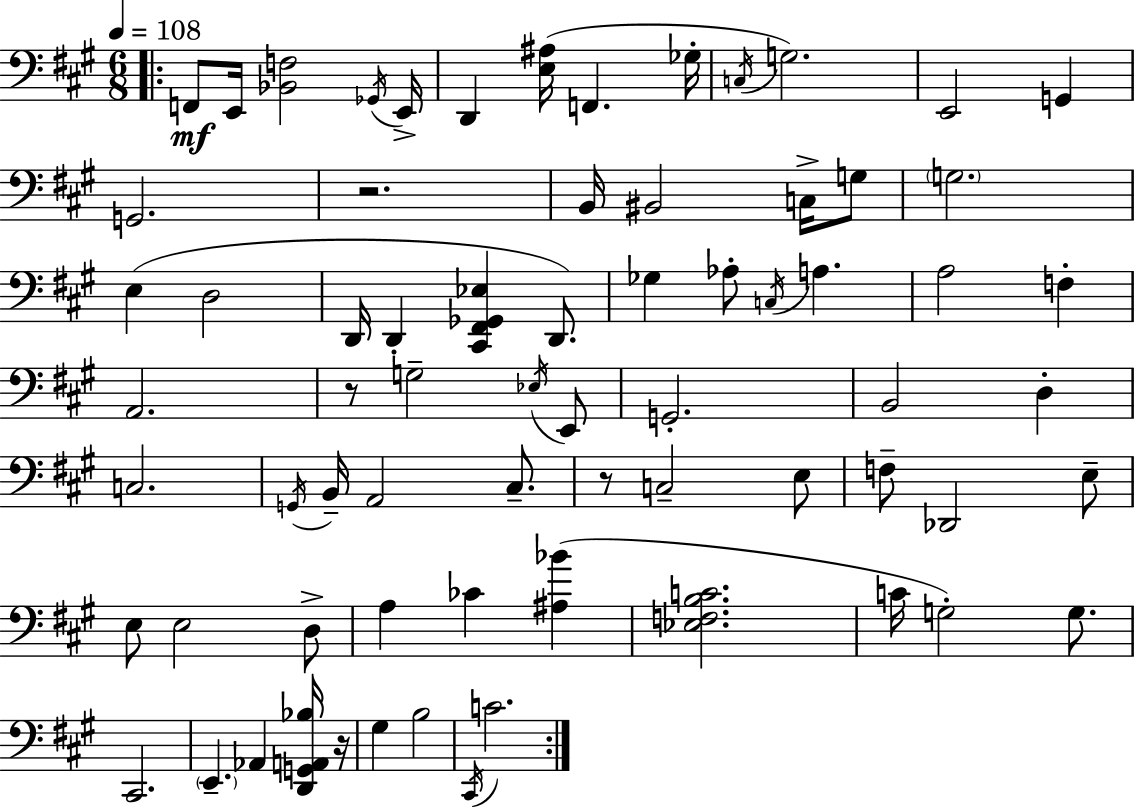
{
  \clef bass
  \numericTimeSignature
  \time 6/8
  \key a \major
  \tempo 4 = 108
  \repeat volta 2 { \bar ".|:" f,8\mf e,16 <bes, f>2 \acciaccatura { ges,16 } e,16-> | d,4 <e ais>16( f,4. ges16-. | \acciaccatura { c16 }) g2. | e,2 g,4 | \break g,2. | r2. | b,16 bis,2 c16-> g8 | \parenthesize g2. | \break e4( d2 | d,16 d,4-. <cis, fis, ges, ees>4 d,8.) | ges4 aes8-. \acciaccatura { c16 } a4. | a2 f4-. | \break a,2. | r8 g2-- \acciaccatura { ees16 } e,8 | g,2.-. | b,2 d4-. | \break c2. | \acciaccatura { g,16 } b,16-- a,2 cis8.-- | r8 c2-- e8 | f8-- des,2 e8-- | \break e8 e2 d8-> | a4 ces'4 <ais bes'>4( | <ees f b c'>2. | c'16 g2-.) g8. | \break cis,2. | \parenthesize e,4.-- aes,4 <d, g, a, bes>16 r16 | gis4 b2 | \acciaccatura { cis,16 } c'2. | \break }
}